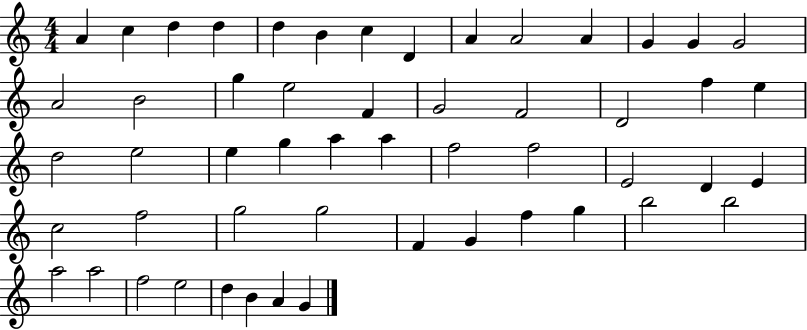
{
  \clef treble
  \numericTimeSignature
  \time 4/4
  \key c \major
  a'4 c''4 d''4 d''4 | d''4 b'4 c''4 d'4 | a'4 a'2 a'4 | g'4 g'4 g'2 | \break a'2 b'2 | g''4 e''2 f'4 | g'2 f'2 | d'2 f''4 e''4 | \break d''2 e''2 | e''4 g''4 a''4 a''4 | f''2 f''2 | e'2 d'4 e'4 | \break c''2 f''2 | g''2 g''2 | f'4 g'4 f''4 g''4 | b''2 b''2 | \break a''2 a''2 | f''2 e''2 | d''4 b'4 a'4 g'4 | \bar "|."
}